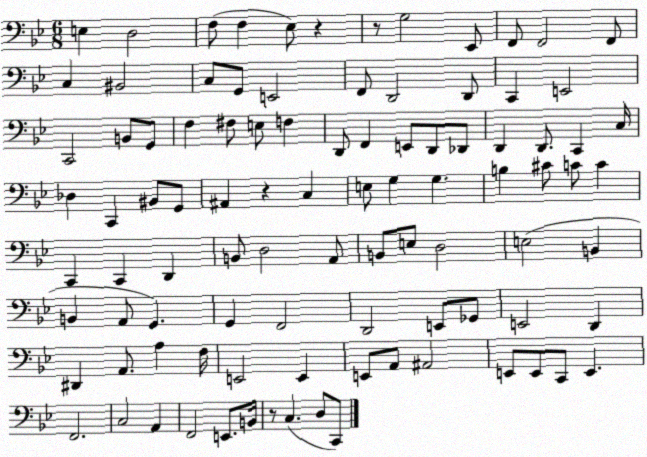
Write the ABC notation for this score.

X:1
T:
M:6/8
L:1/8
K:Bb clef=bass
=E,2 D,4 | (F, F,2 E,) z2 | z G,4 E,, | F,, F,,4 F,, |
C,2 ^B,,4 | C, G,, =E,,4 | F,, D,,4 D,, | C,,2 =E,,4 |
C,,4 =B,, G,, | F,2 ^F, =E, =F,2 | D,, F,,2 =E,, D,, _D,, | D,,2 D,,3/2 C,,2 C,/2 |
_D,2 C,,2 ^B,, G,, | ^A,,2 z2 C,2 | =E, G,2 G,3 | =B,2 ^C =C =C2 |
C,,2 C,,2 D,,2 | =B,, D,4 A,, | =B,, =E, D,4 | (=E,4 =B,,2 |
=B,,2 A,, G,,3) | G,,2 F,,4 | D,,4 =E,, _G,, | =E,,4 D,,2 |
^D,,2 A,,3/2 A,2 F,/2 | =E,,4 =E,,2 | =E,, A,, ^A,,4 | =E,, =E,, C,, =E,,3 |
F,,6 | C,4 A,,2 | F,,4 =E,,3/2 =B,,/2 | z (C,3 D, C,,) |]